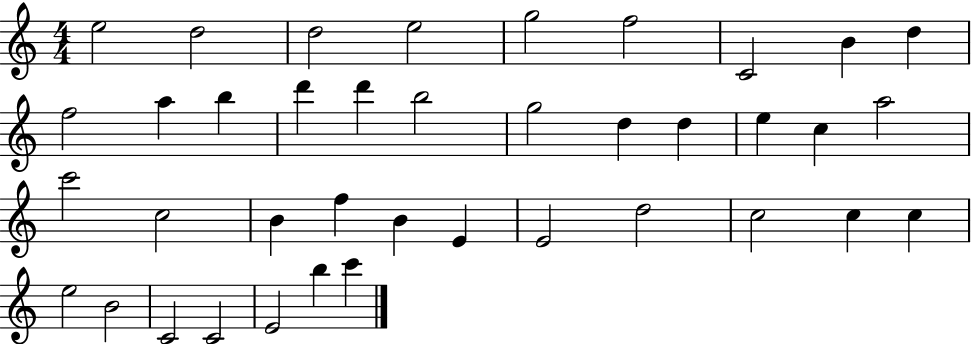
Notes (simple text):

E5/h D5/h D5/h E5/h G5/h F5/h C4/h B4/q D5/q F5/h A5/q B5/q D6/q D6/q B5/h G5/h D5/q D5/q E5/q C5/q A5/h C6/h C5/h B4/q F5/q B4/q E4/q E4/h D5/h C5/h C5/q C5/q E5/h B4/h C4/h C4/h E4/h B5/q C6/q